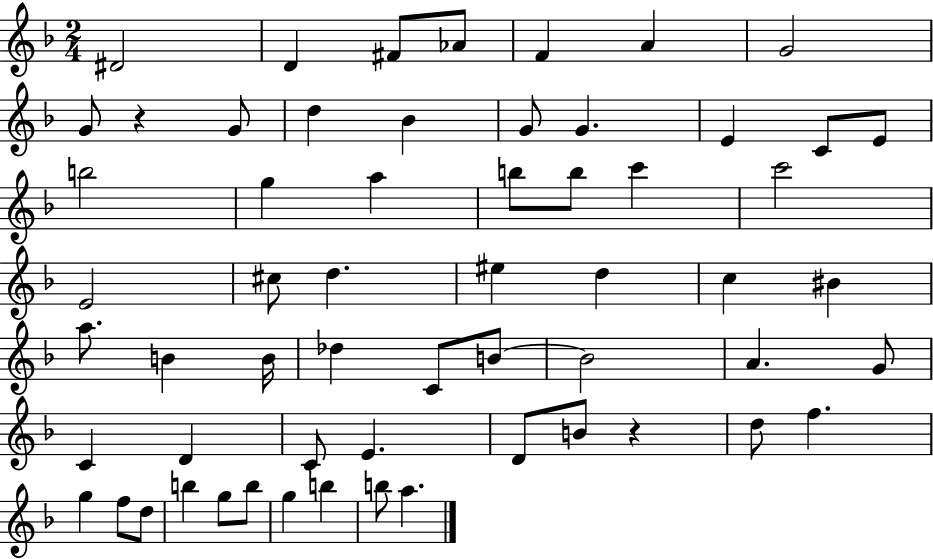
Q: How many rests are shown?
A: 2